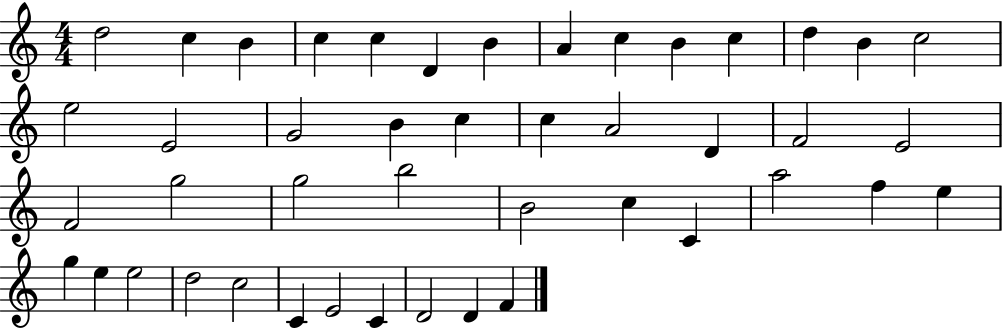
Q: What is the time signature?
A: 4/4